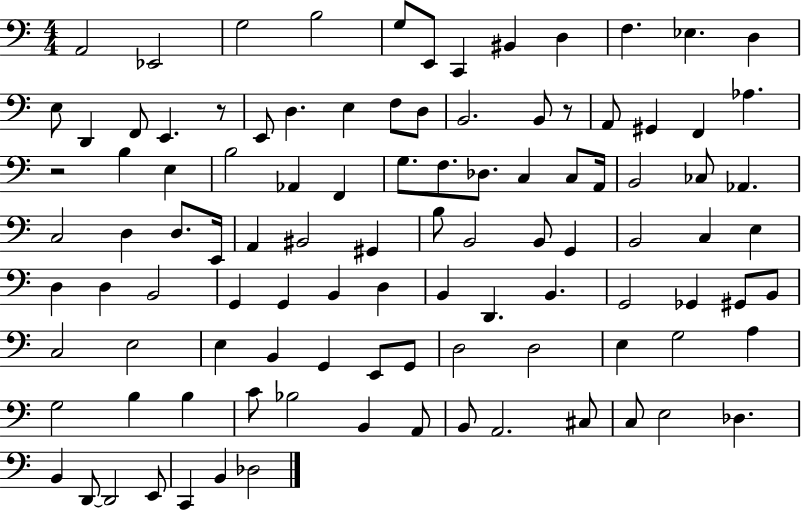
{
  \clef bass
  \numericTimeSignature
  \time 4/4
  \key c \major
  a,2 ees,2 | g2 b2 | g8 e,8 c,4 bis,4 d4 | f4. ees4. d4 | \break e8 d,4 f,8 e,4. r8 | e,8 d4. e4 f8 d8 | b,2. b,8 r8 | a,8 gis,4 f,4 aes4. | \break r2 b4 e4 | b2 aes,4 f,4 | g8. f8. des8. c4 c8 a,16 | b,2 ces8 aes,4. | \break c2 d4 d8. e,16 | a,4 bis,2 gis,4 | b8 b,2 b,8 g,4 | b,2 c4 e4 | \break d4 d4 b,2 | g,4 g,4 b,4 d4 | b,4 d,4. b,4. | g,2 ges,4 gis,8 b,8 | \break c2 e2 | e4 b,4 g,4 e,8 g,8 | d2 d2 | e4 g2 a4 | \break g2 b4 b4 | c'8 bes2 b,4 a,8 | b,8 a,2. cis8 | c8 e2 des4. | \break b,4 d,8~ d,2 e,8 | c,4 b,4 des2 | \bar "|."
}